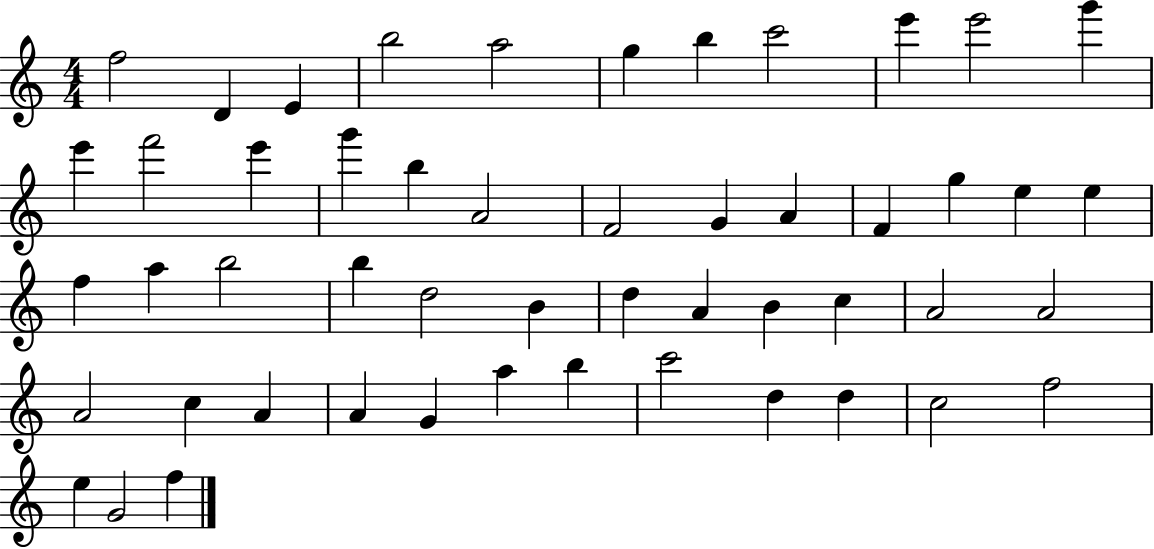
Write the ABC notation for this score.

X:1
T:
M:4/4
L:1/8
K:C
f4 D2 E2 | b4 a4 | g2 b2 c'4 | e'2 e'4 g'2 |
e'2 f'4 e'2 | g'2 b2 A4 | F4 G2 A2 | F2 g2 e2 e2 |
f2 a2 b4 | b2 d4 B2 | d2 A2 B2 c2 | A4 A4 |
A4 c2 A2 | A2 G2 a2 b2 | c'4 d2 d2 | c4 f4 |
e2 G4 f2 |]